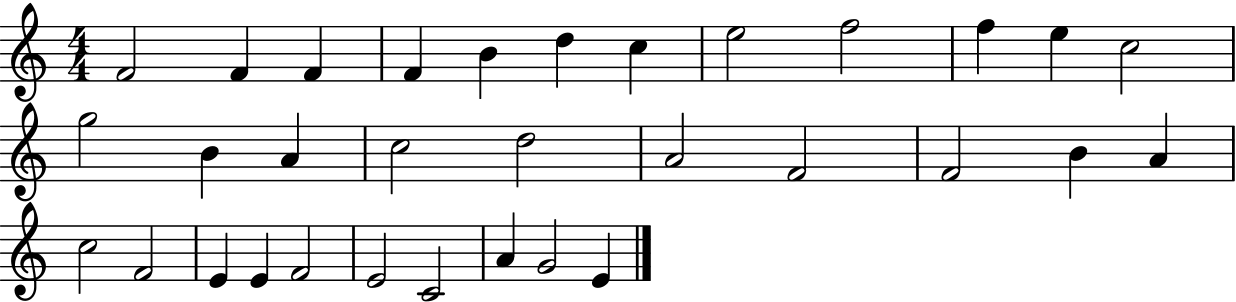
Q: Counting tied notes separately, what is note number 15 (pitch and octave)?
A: A4